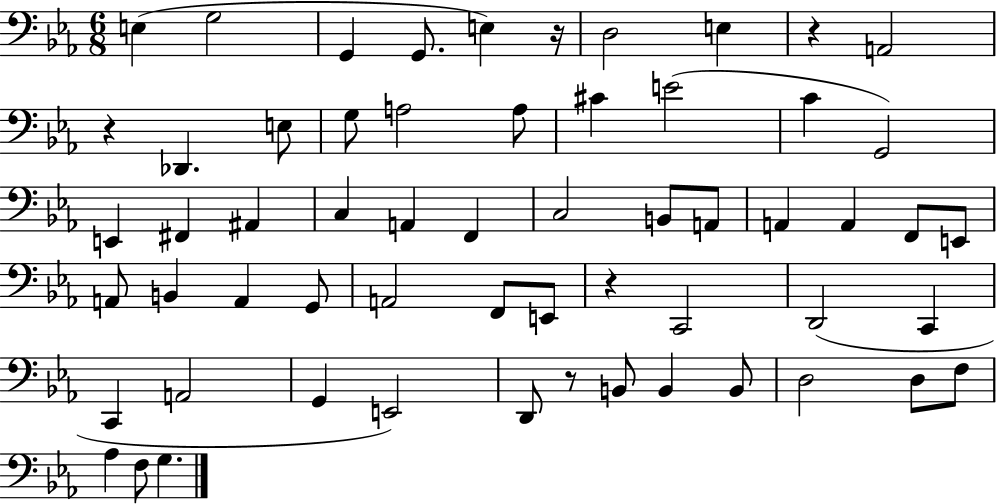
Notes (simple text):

E3/q G3/h G2/q G2/e. E3/q R/s D3/h E3/q R/q A2/h R/q Db2/q. E3/e G3/e A3/h A3/e C#4/q E4/h C4/q G2/h E2/q F#2/q A#2/q C3/q A2/q F2/q C3/h B2/e A2/e A2/q A2/q F2/e E2/e A2/e B2/q A2/q G2/e A2/h F2/e E2/e R/q C2/h D2/h C2/q C2/q A2/h G2/q E2/h D2/e R/e B2/e B2/q B2/e D3/h D3/e F3/e Ab3/q F3/e G3/q.